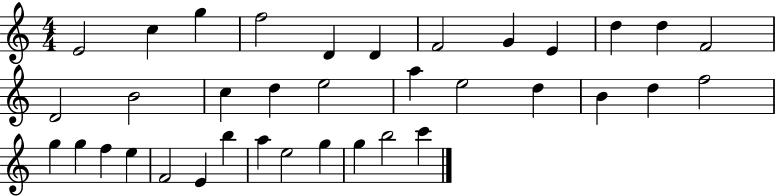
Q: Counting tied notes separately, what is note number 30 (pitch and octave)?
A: B5